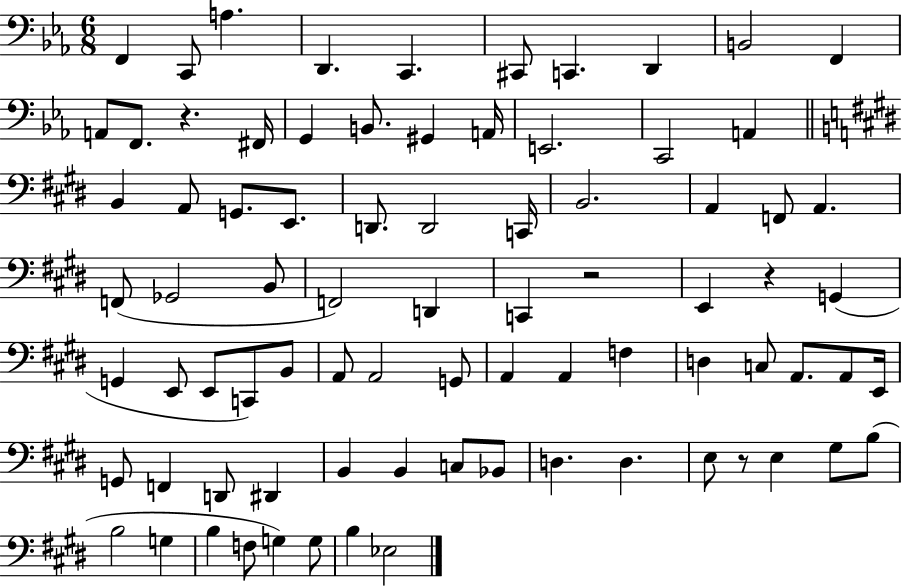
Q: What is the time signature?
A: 6/8